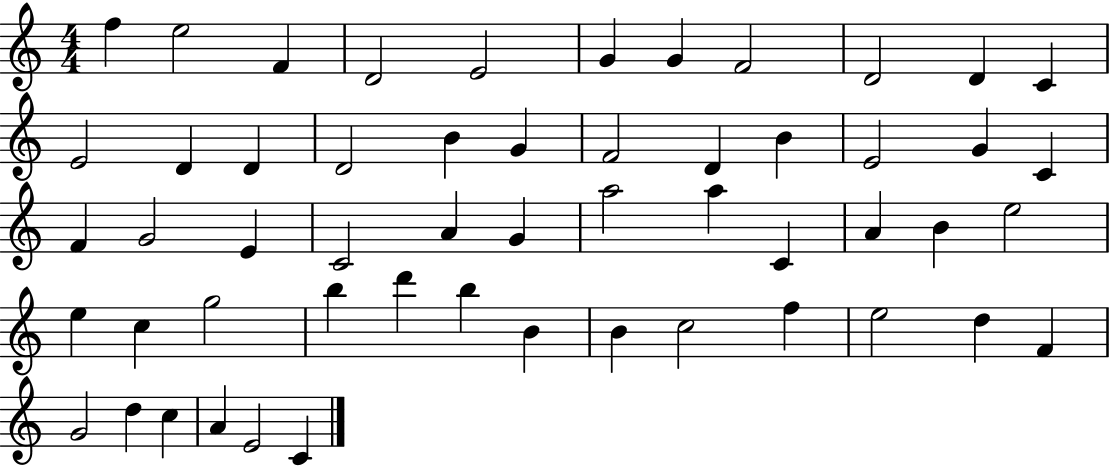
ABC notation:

X:1
T:
M:4/4
L:1/8
K:C
f2 e4 F2 | D4 E4 | G2 G2 F4 | D4 D2 C2 |
E4 D2 D2 | D4 B2 G2 | F4 D2 B2 | E4 G2 C2 |
F2 G4 E2 | C4 A2 G2 | a4 a2 C2 | A2 B2 e4 |
e2 c2 g4 | b2 d'2 b2 B2 | B2 c4 f2 | e4 d2 F2 |
G4 d2 c2 | A2 E4 C2 |]